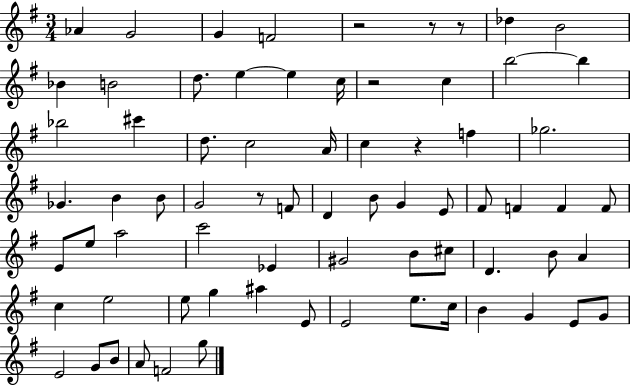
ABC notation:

X:1
T:
M:3/4
L:1/8
K:G
_A2 G4 | G2 =F4 | z4 z z | _d2 B4 |
_B2 =B4 | d3/2 e2- e2 c/2 | z4 c2 | b4- b2 |
_b4 ^c'2 | d3/2 c4 A/2 | c2 z2 =f2 | _g6 |
_G3 B2 B | G4 z =F | D2 B G2 E | F =F2 =F2 =F |
E e a4 | c'4 _E2 | ^G4 B ^c | D3 B A2 |
c2 e4 | e g2 ^a2 E | E4 e3/2 c/2 | B2 G2 E G |
E4 G B | A =F4 g |]